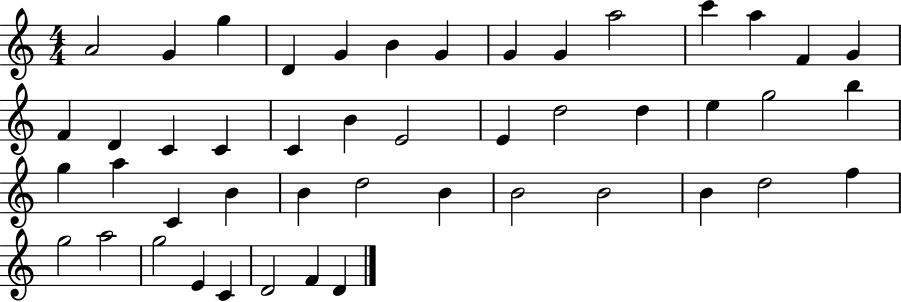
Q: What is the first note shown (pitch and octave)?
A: A4